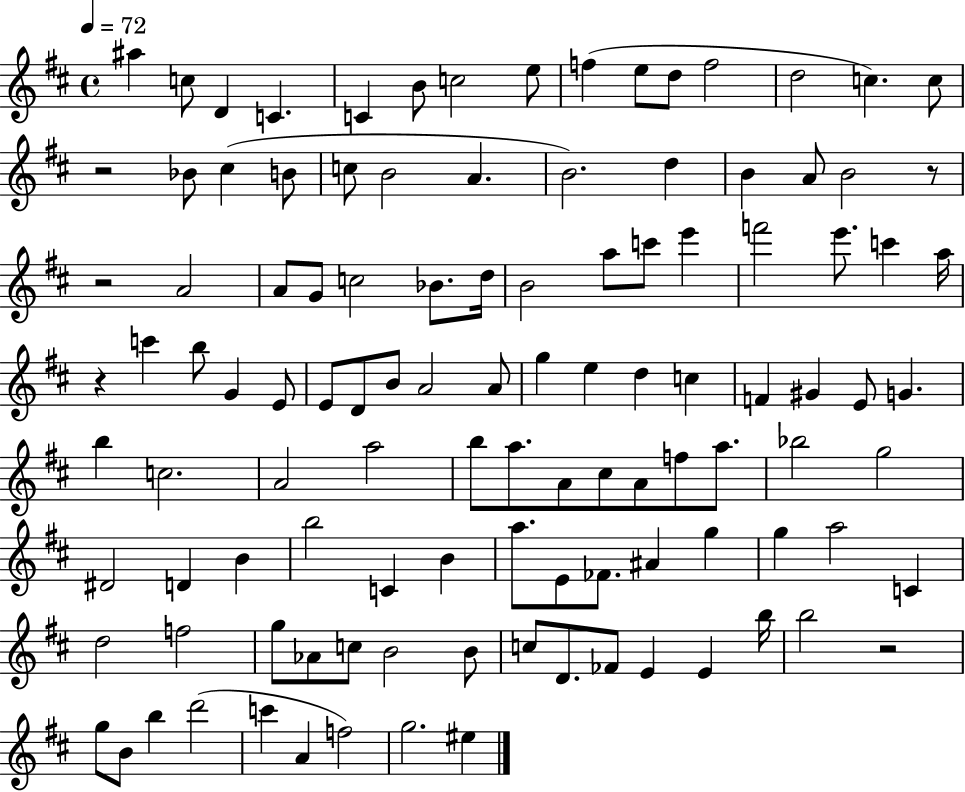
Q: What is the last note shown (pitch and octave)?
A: E#5